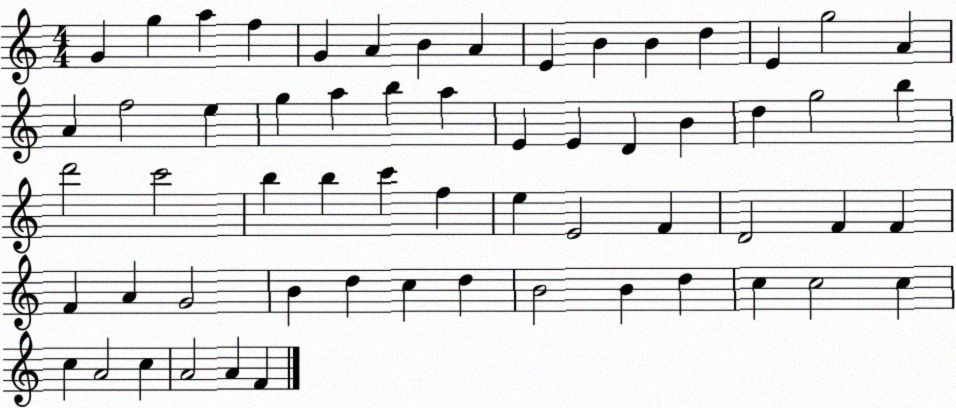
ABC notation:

X:1
T:
M:4/4
L:1/8
K:C
G2 g2 a2 f2 | G2 A2 B2 A2 | E2 B2 B2 d2 | E2 g4 A2 |
A2 f4 e2 | g2 a2 b2 a2 | E2 E2 D2 B2 | d2 g4 b2 |
d'4 c'4 | b2 b2 c'2 f2 | e2 E4 F2 | D4 F2 F2 |
F2 A2 G4 | B2 d2 c2 d2 | B4 B2 d2 | c2 c4 c2 |
c2 A4 c2 | A4 A2 F2 |]